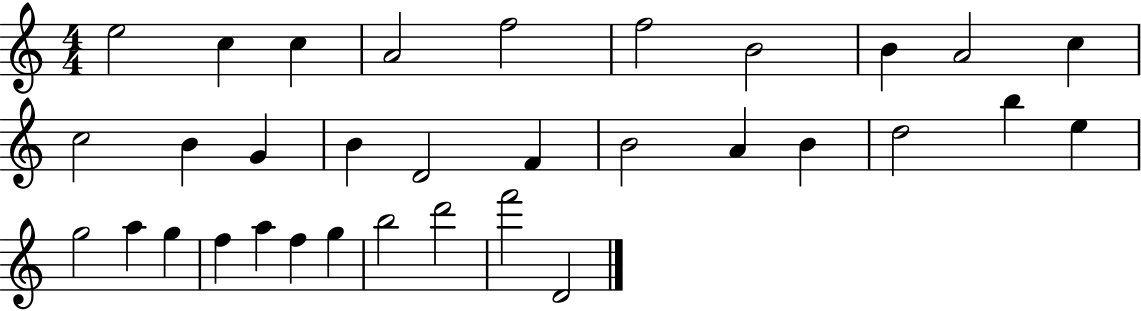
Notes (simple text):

E5/h C5/q C5/q A4/h F5/h F5/h B4/h B4/q A4/h C5/q C5/h B4/q G4/q B4/q D4/h F4/q B4/h A4/q B4/q D5/h B5/q E5/q G5/h A5/q G5/q F5/q A5/q F5/q G5/q B5/h D6/h F6/h D4/h